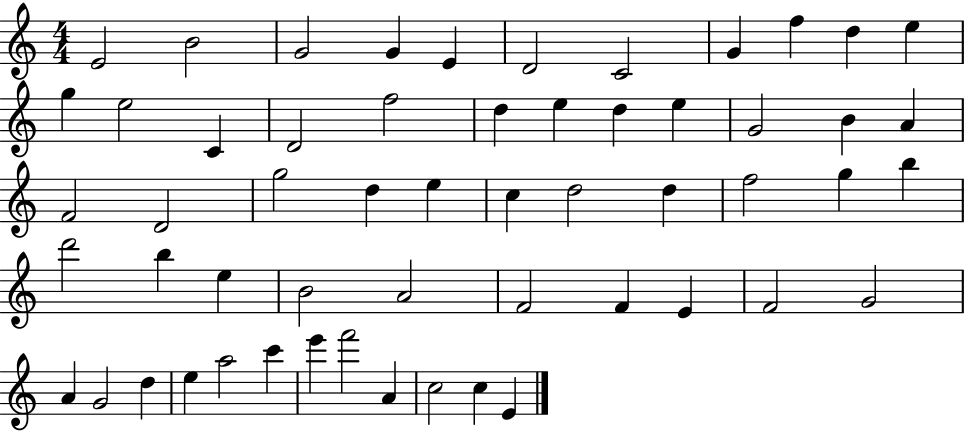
X:1
T:
M:4/4
L:1/8
K:C
E4 B4 | G4 G2 E2 | D4 C4 | G2 f2 d2 e2 |
g2 e4 C2 | D4 f4 | d2 e2 d2 e2 | G4 B2 A2 |
F4 D4 | g4 d2 e2 | c2 d4 d2 | f4 g2 b2 |
d'4 b2 e2 | B4 A4 | F4 F2 E2 | F4 G4 |
A2 G4 d2 | e2 a4 c'2 | e'2 f'4 A2 | c4 c2 E2 |]